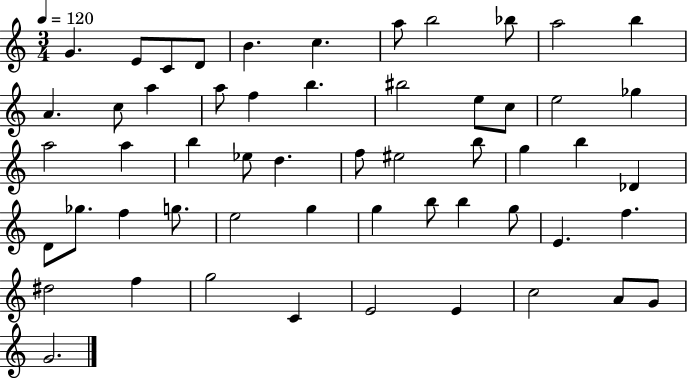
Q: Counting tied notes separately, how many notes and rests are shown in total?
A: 55